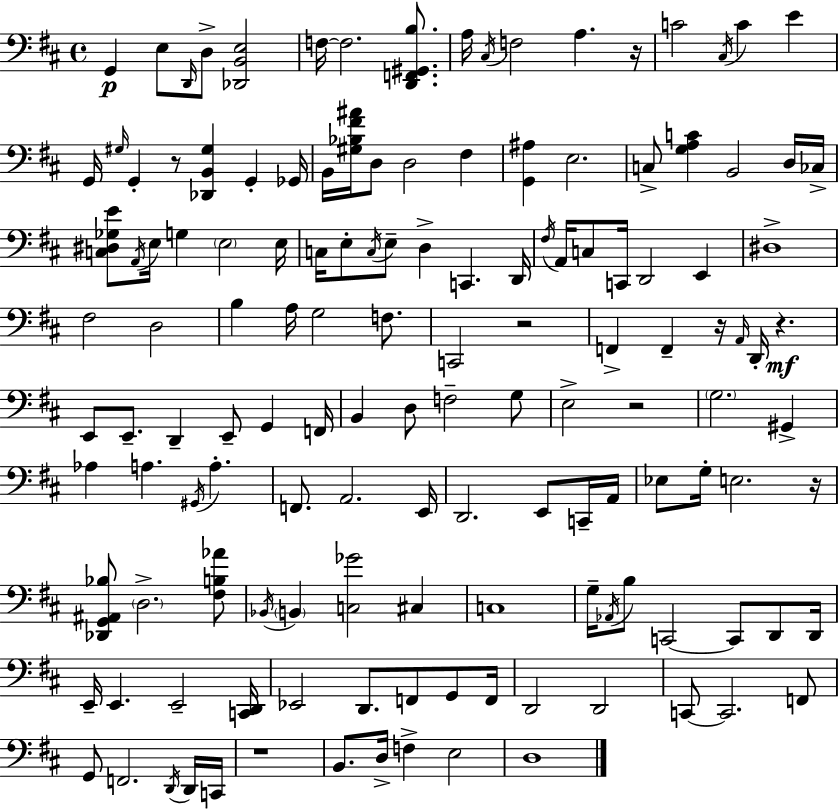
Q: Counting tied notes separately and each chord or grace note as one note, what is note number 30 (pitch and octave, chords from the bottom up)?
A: C3